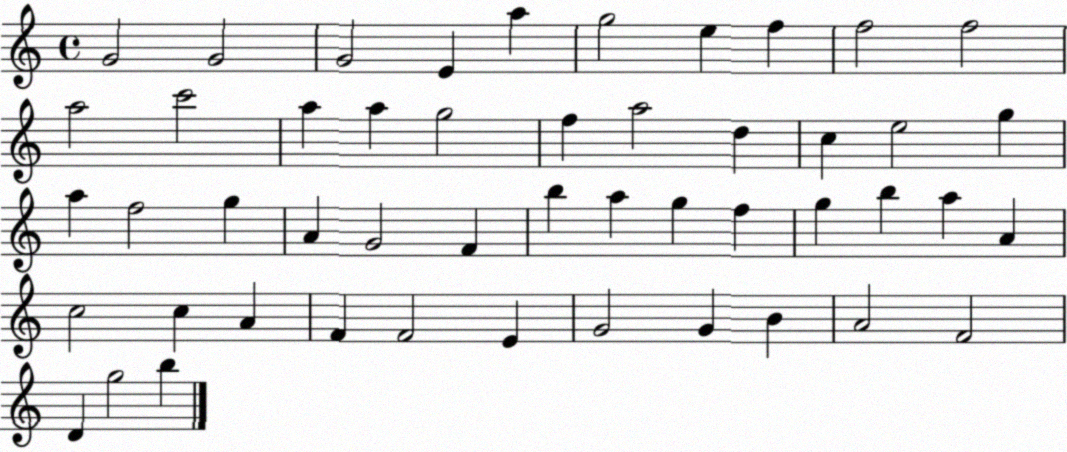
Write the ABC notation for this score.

X:1
T:
M:C
L:1/8
K:C
G4 G4 | G4 E2 a2 | g4 e2 f2 | f4 f4 |
a4 c'4 | a2 a2 g4 | f2 a4 d2 | c2 e4 g2 |
a2 f4 g2 | A2 G4 F2 | b2 a2 g2 f2 | g2 b2 a2 A2 |
c4 c2 A2 | F2 F4 E2 | G4 G2 B2 | A4 F4 |
D2 g4 b2 |]